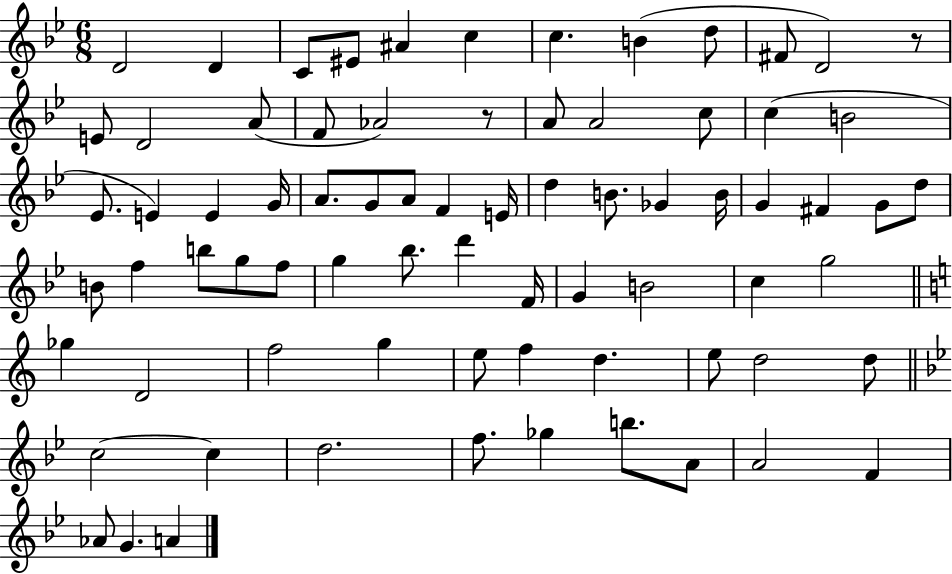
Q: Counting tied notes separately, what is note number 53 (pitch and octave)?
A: D4